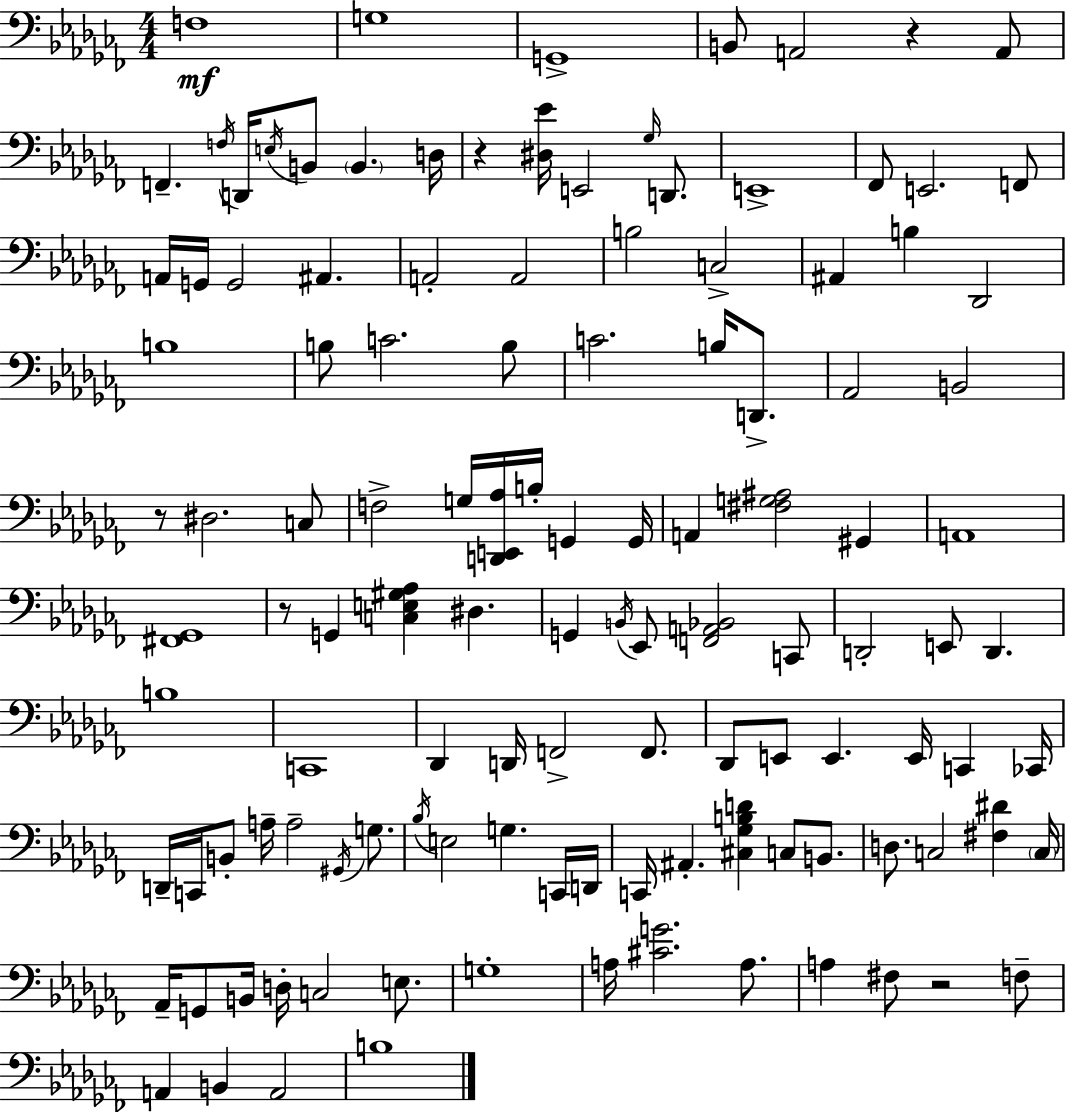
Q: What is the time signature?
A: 4/4